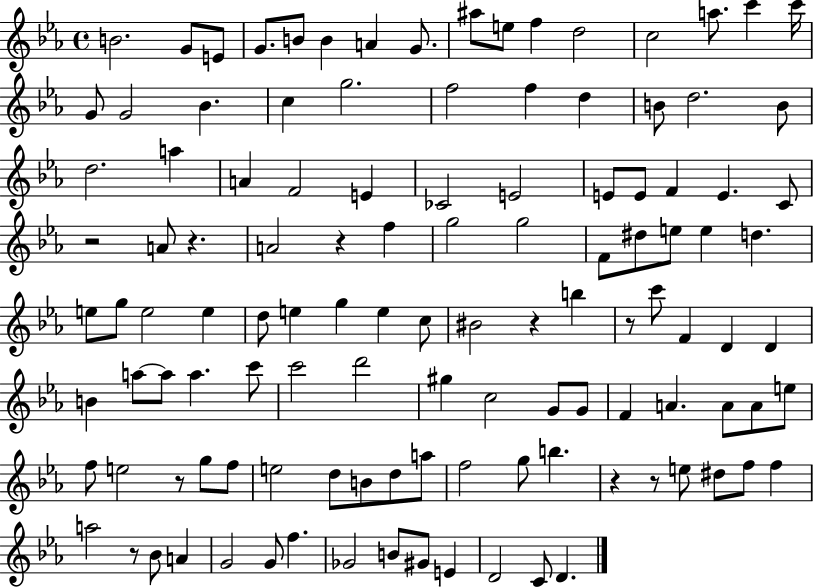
{
  \clef treble
  \time 4/4
  \defaultTimeSignature
  \key ees \major
  b'2. g'8 e'8 | g'8. b'8 b'4 a'4 g'8. | ais''8 e''8 f''4 d''2 | c''2 a''8. c'''4 c'''16 | \break g'8 g'2 bes'4. | c''4 g''2. | f''2 f''4 d''4 | b'8 d''2. b'8 | \break d''2. a''4 | a'4 f'2 e'4 | ces'2 e'2 | e'8 e'8 f'4 e'4. c'8 | \break r2 a'8 r4. | a'2 r4 f''4 | g''2 g''2 | f'8 dis''8 e''8 e''4 d''4. | \break e''8 g''8 e''2 e''4 | d''8 e''4 g''4 e''4 c''8 | bis'2 r4 b''4 | r8 c'''8 f'4 d'4 d'4 | \break b'4 a''8~ a''8 a''4. c'''8 | c'''2 d'''2 | gis''4 c''2 g'8 g'8 | f'4 a'4. a'8 a'8 e''8 | \break f''8 e''2 r8 g''8 f''8 | e''2 d''8 b'8 d''8 a''8 | f''2 g''8 b''4. | r4 r8 e''8 dis''8 f''8 f''4 | \break a''2 r8 bes'8 a'4 | g'2 g'8 f''4. | ges'2 b'8 gis'8 e'4 | d'2 c'8 d'4. | \break \bar "|."
}